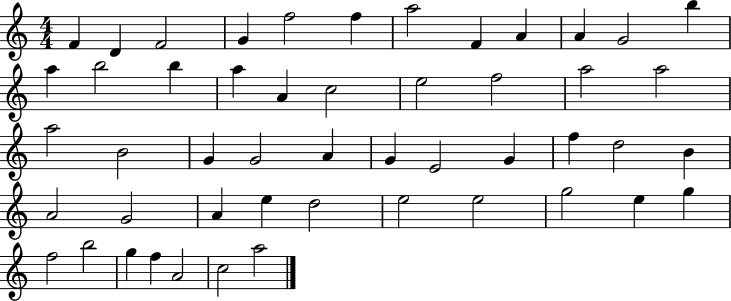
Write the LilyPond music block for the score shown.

{
  \clef treble
  \numericTimeSignature
  \time 4/4
  \key c \major
  f'4 d'4 f'2 | g'4 f''2 f''4 | a''2 f'4 a'4 | a'4 g'2 b''4 | \break a''4 b''2 b''4 | a''4 a'4 c''2 | e''2 f''2 | a''2 a''2 | \break a''2 b'2 | g'4 g'2 a'4 | g'4 e'2 g'4 | f''4 d''2 b'4 | \break a'2 g'2 | a'4 e''4 d''2 | e''2 e''2 | g''2 e''4 g''4 | \break f''2 b''2 | g''4 f''4 a'2 | c''2 a''2 | \bar "|."
}